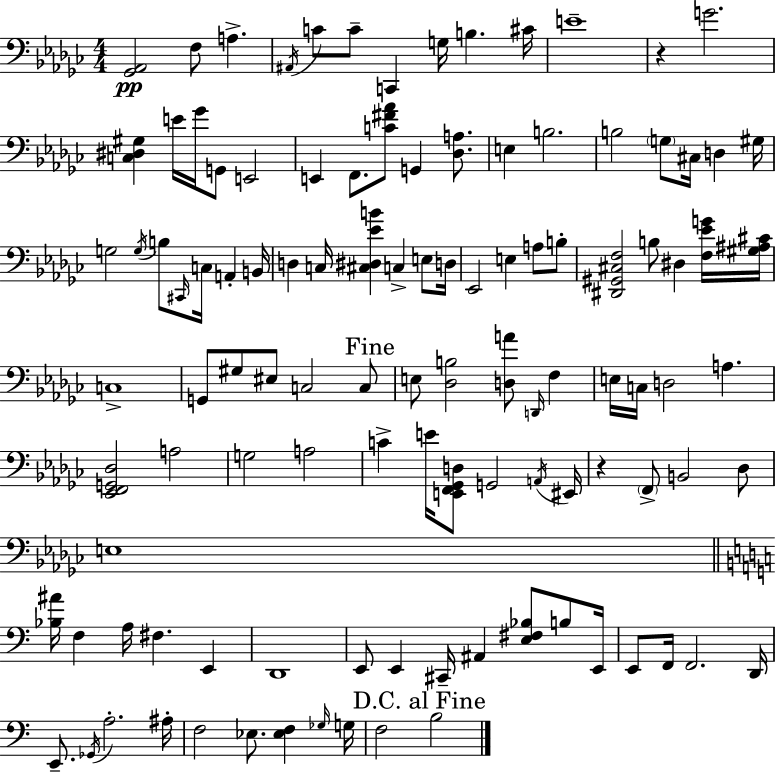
X:1
T:
M:4/4
L:1/8
K:Ebm clef=bass
!pp![G,,A,,]4 F, !accent!=A,3 | {/^A,,/2} =C !tenuto!=C =C,,2 =G,/2 =B,3 ^C/2 | !tenuto!=E8 | z2 =G6 |
[=C,^D,^G,]2 =E/2 _G/2 =G,, =E,,4 | =E,,2 F,,3/2 [=C^FA] =G,,2 [D,=A,]3/2 | =E,2 =B,6 | =B,4 =G, ^C,/2 =D,2 ^G,/2 |
=G,4 {/=G,/2} =B, {^C,,/2} =C,/2 .=A,,2 =B,,/2 | =D,2 =C,/2 [^C,^D,E=B]2 !accent!=C,2 =E, =D,/2 | E,,4 =E,2 =A, .=B, | [^D,,^G,,^C,F,]4 =B, ^D,2 [F,E=G]/2 [^G,^A,^C]/2 |
!accent!=C,8 | =G,, ^G, ^E, =C,4 =C, "^Fine"| =E, [D,=B,]4 [=D,=A] {=D,,/2} F,2 | =E,/2 =C,/2 =D,4 =A,3 |
[E,,F,,=G,,D,]4 =A,4 | =G,4 =A,4 | !accent!=C2 =E/2 [=E,,F,,G,,=D,] =G,,4 {/=A,,/2} ^E,,/2 | z2 !accent!F,, =B,,4 D, |
=E,8 ||
K:Am clef=bass
[_B,^A]/2 F,2 =A,/2 ^F,3 E,,2 | D,,8 | E,, E,,2 !tenuto!^C,,/2 ^A,,2 [E,^F,_B,] =B, E,,/2 | E,, F,,/2 F,,6 D,,/2 |
!tenuto!E,,3/2 {/_G,,/2} .A,6 .^A,/2 | F,4 _E,3/2 [_E,F,]2 {_G,/2} =G,/2 | F,4 B,4 "^D.C. al Fine"|]